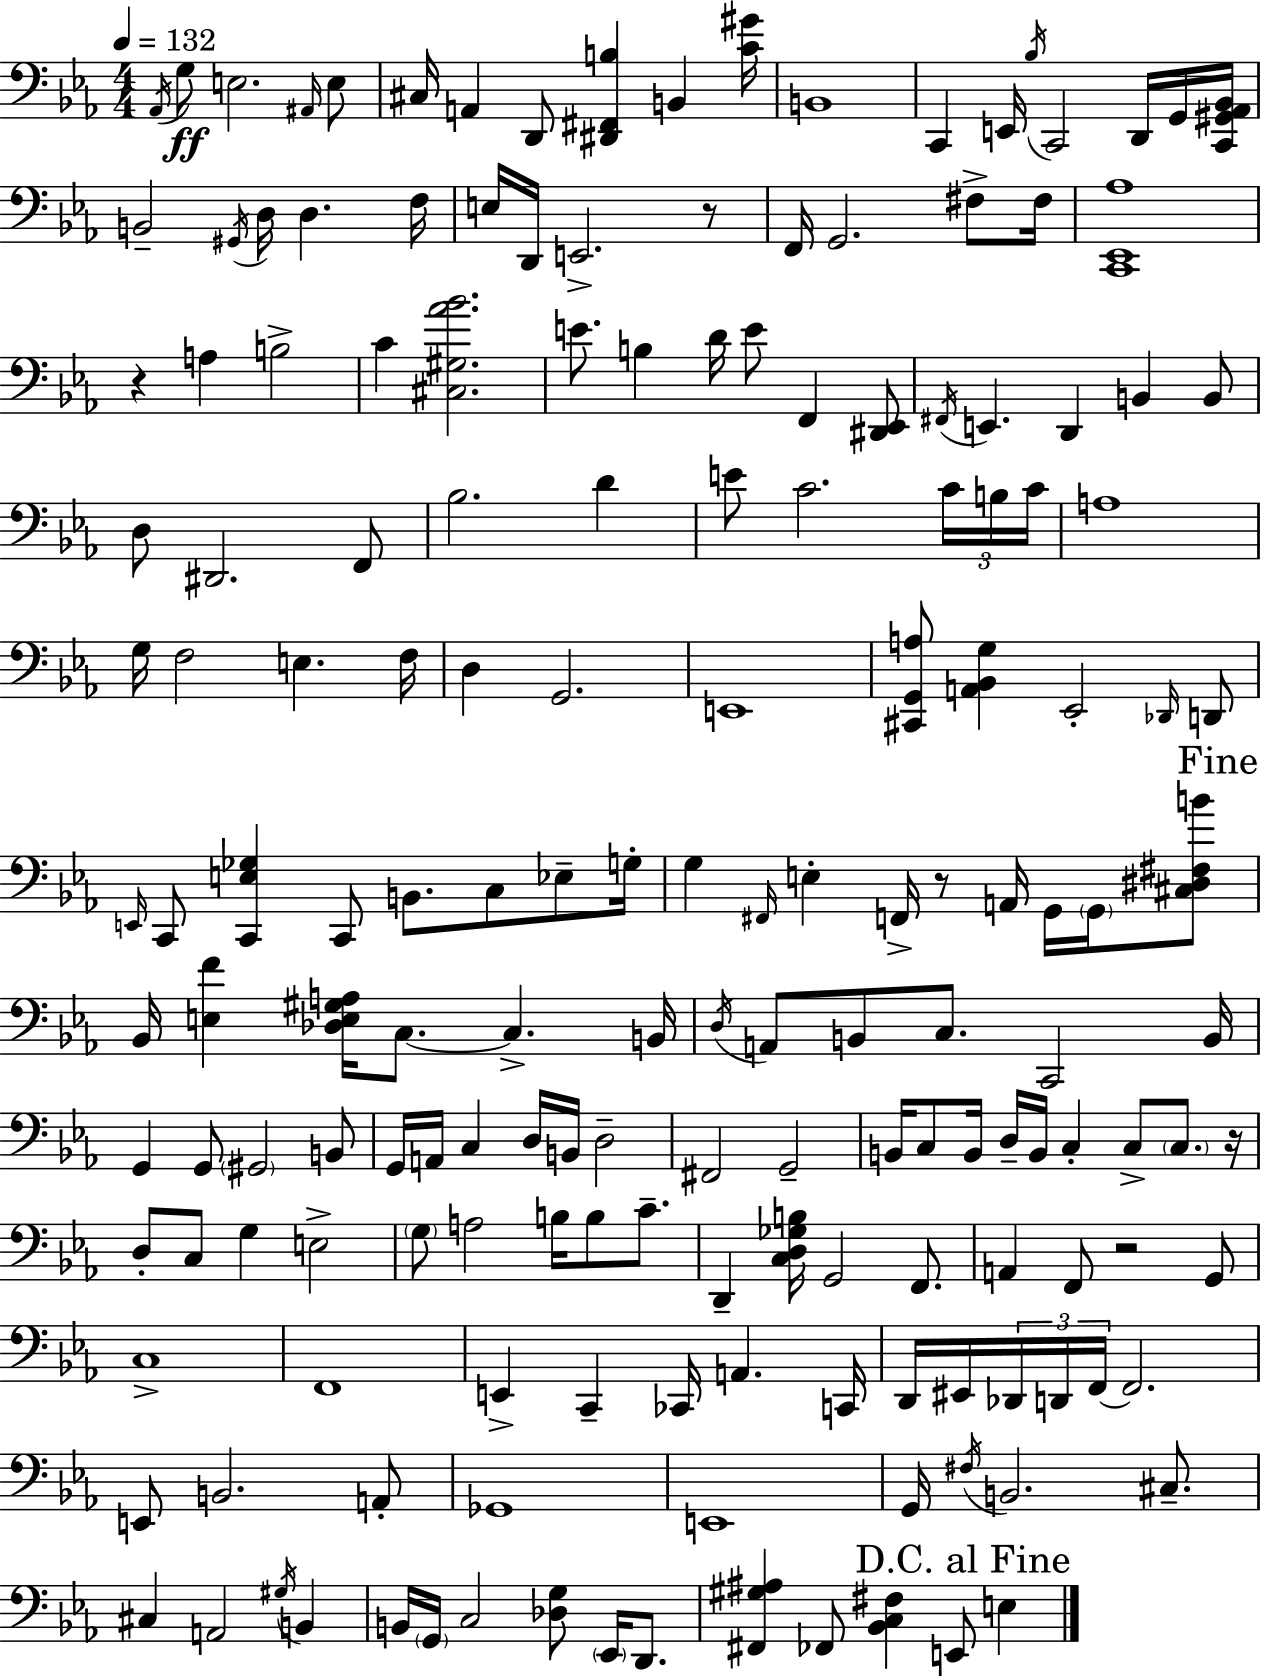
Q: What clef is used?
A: bass